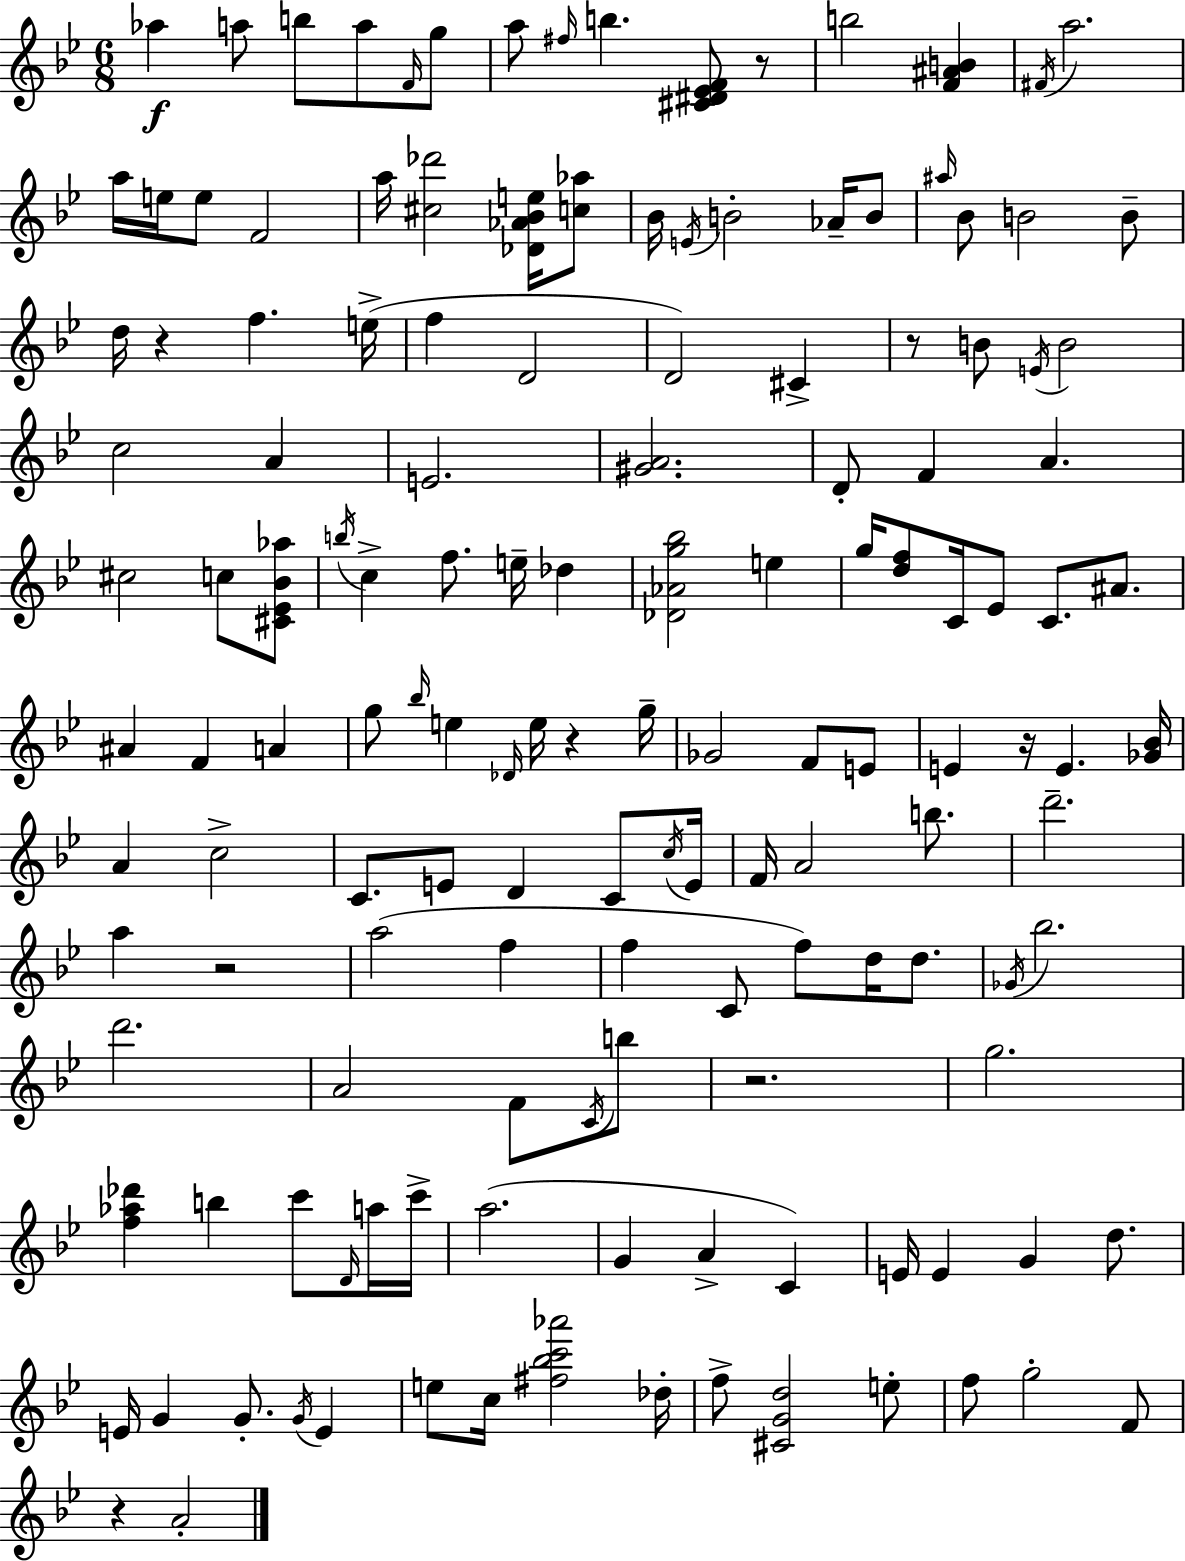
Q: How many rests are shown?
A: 8